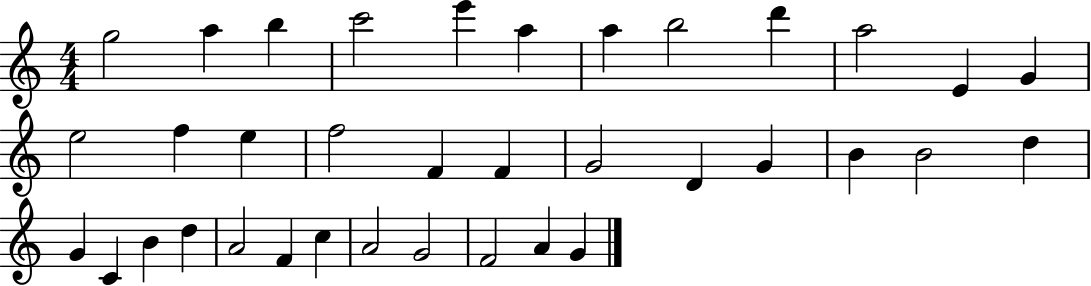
X:1
T:
M:4/4
L:1/8
K:C
g4 a2 b2 | c'4 e'2 a2 | a2 b4 d'2 | a4 E2 G2 |
e4 f2 e2 | f4 F2 F2 | G4 D2 G2 | B2 B4 d2 |
G2 C2 B2 d2 | A4 F2 c2 | A4 G4 | F4 A2 G2 |]